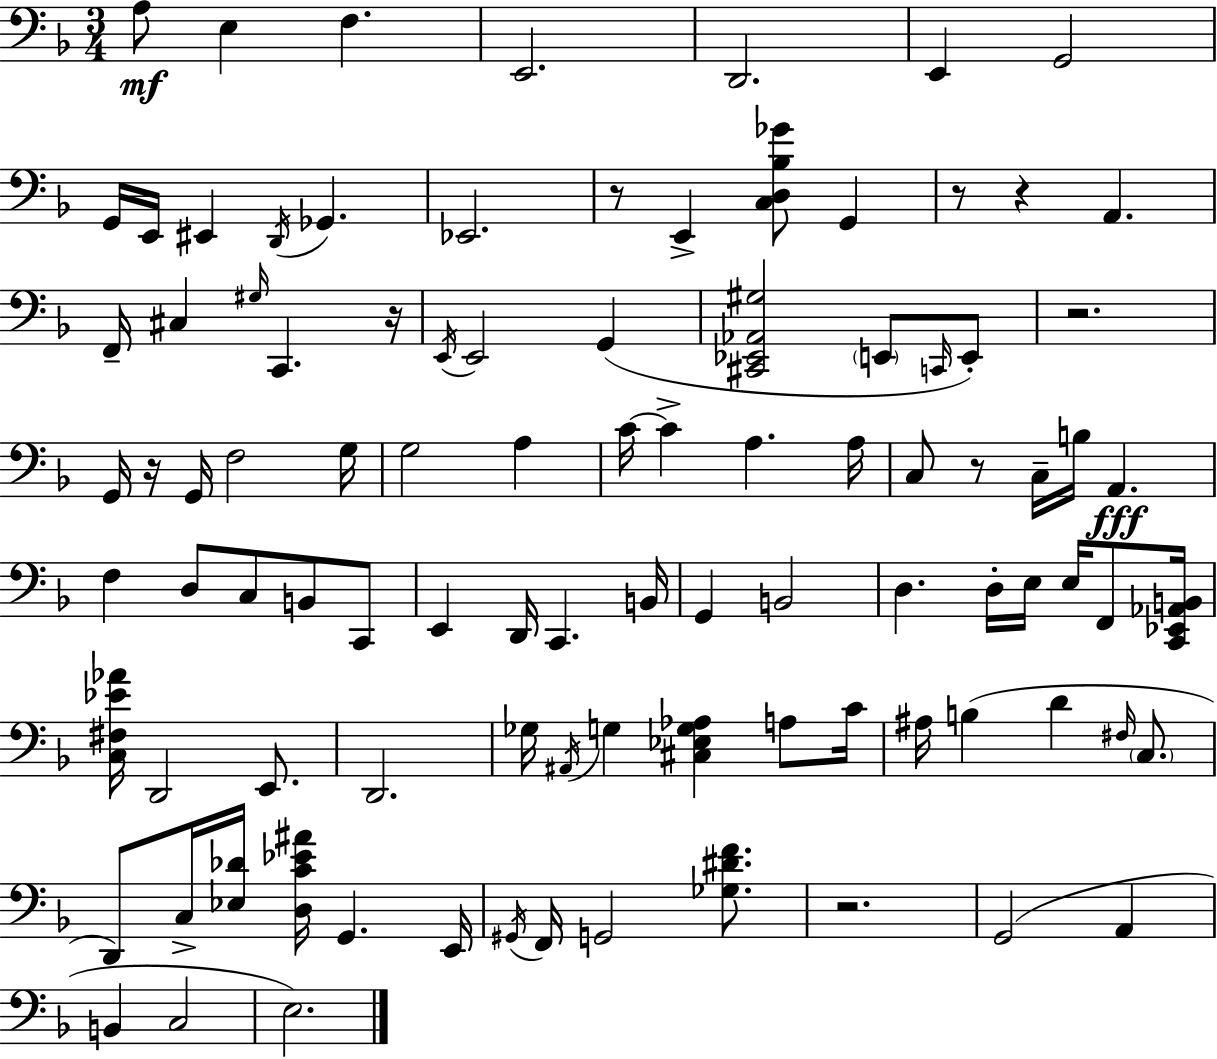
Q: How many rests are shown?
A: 8